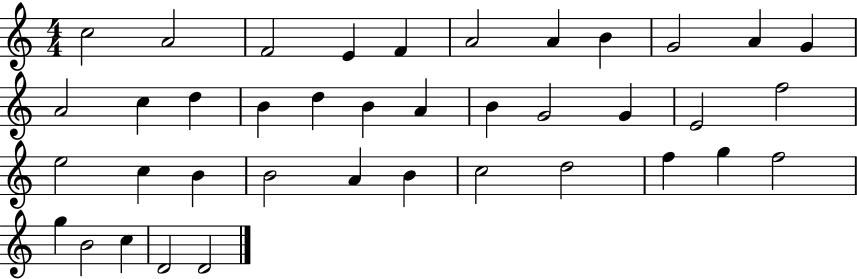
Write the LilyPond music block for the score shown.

{
  \clef treble
  \numericTimeSignature
  \time 4/4
  \key c \major
  c''2 a'2 | f'2 e'4 f'4 | a'2 a'4 b'4 | g'2 a'4 g'4 | \break a'2 c''4 d''4 | b'4 d''4 b'4 a'4 | b'4 g'2 g'4 | e'2 f''2 | \break e''2 c''4 b'4 | b'2 a'4 b'4 | c''2 d''2 | f''4 g''4 f''2 | \break g''4 b'2 c''4 | d'2 d'2 | \bar "|."
}